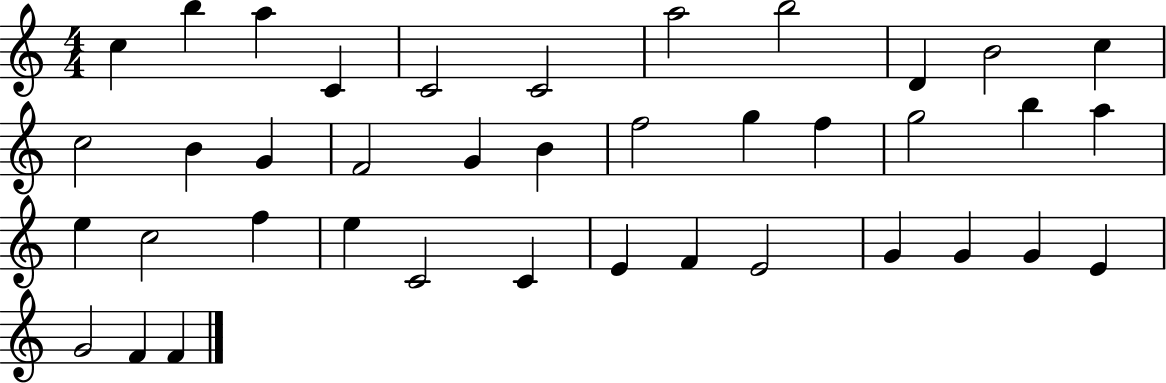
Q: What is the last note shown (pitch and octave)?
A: F4